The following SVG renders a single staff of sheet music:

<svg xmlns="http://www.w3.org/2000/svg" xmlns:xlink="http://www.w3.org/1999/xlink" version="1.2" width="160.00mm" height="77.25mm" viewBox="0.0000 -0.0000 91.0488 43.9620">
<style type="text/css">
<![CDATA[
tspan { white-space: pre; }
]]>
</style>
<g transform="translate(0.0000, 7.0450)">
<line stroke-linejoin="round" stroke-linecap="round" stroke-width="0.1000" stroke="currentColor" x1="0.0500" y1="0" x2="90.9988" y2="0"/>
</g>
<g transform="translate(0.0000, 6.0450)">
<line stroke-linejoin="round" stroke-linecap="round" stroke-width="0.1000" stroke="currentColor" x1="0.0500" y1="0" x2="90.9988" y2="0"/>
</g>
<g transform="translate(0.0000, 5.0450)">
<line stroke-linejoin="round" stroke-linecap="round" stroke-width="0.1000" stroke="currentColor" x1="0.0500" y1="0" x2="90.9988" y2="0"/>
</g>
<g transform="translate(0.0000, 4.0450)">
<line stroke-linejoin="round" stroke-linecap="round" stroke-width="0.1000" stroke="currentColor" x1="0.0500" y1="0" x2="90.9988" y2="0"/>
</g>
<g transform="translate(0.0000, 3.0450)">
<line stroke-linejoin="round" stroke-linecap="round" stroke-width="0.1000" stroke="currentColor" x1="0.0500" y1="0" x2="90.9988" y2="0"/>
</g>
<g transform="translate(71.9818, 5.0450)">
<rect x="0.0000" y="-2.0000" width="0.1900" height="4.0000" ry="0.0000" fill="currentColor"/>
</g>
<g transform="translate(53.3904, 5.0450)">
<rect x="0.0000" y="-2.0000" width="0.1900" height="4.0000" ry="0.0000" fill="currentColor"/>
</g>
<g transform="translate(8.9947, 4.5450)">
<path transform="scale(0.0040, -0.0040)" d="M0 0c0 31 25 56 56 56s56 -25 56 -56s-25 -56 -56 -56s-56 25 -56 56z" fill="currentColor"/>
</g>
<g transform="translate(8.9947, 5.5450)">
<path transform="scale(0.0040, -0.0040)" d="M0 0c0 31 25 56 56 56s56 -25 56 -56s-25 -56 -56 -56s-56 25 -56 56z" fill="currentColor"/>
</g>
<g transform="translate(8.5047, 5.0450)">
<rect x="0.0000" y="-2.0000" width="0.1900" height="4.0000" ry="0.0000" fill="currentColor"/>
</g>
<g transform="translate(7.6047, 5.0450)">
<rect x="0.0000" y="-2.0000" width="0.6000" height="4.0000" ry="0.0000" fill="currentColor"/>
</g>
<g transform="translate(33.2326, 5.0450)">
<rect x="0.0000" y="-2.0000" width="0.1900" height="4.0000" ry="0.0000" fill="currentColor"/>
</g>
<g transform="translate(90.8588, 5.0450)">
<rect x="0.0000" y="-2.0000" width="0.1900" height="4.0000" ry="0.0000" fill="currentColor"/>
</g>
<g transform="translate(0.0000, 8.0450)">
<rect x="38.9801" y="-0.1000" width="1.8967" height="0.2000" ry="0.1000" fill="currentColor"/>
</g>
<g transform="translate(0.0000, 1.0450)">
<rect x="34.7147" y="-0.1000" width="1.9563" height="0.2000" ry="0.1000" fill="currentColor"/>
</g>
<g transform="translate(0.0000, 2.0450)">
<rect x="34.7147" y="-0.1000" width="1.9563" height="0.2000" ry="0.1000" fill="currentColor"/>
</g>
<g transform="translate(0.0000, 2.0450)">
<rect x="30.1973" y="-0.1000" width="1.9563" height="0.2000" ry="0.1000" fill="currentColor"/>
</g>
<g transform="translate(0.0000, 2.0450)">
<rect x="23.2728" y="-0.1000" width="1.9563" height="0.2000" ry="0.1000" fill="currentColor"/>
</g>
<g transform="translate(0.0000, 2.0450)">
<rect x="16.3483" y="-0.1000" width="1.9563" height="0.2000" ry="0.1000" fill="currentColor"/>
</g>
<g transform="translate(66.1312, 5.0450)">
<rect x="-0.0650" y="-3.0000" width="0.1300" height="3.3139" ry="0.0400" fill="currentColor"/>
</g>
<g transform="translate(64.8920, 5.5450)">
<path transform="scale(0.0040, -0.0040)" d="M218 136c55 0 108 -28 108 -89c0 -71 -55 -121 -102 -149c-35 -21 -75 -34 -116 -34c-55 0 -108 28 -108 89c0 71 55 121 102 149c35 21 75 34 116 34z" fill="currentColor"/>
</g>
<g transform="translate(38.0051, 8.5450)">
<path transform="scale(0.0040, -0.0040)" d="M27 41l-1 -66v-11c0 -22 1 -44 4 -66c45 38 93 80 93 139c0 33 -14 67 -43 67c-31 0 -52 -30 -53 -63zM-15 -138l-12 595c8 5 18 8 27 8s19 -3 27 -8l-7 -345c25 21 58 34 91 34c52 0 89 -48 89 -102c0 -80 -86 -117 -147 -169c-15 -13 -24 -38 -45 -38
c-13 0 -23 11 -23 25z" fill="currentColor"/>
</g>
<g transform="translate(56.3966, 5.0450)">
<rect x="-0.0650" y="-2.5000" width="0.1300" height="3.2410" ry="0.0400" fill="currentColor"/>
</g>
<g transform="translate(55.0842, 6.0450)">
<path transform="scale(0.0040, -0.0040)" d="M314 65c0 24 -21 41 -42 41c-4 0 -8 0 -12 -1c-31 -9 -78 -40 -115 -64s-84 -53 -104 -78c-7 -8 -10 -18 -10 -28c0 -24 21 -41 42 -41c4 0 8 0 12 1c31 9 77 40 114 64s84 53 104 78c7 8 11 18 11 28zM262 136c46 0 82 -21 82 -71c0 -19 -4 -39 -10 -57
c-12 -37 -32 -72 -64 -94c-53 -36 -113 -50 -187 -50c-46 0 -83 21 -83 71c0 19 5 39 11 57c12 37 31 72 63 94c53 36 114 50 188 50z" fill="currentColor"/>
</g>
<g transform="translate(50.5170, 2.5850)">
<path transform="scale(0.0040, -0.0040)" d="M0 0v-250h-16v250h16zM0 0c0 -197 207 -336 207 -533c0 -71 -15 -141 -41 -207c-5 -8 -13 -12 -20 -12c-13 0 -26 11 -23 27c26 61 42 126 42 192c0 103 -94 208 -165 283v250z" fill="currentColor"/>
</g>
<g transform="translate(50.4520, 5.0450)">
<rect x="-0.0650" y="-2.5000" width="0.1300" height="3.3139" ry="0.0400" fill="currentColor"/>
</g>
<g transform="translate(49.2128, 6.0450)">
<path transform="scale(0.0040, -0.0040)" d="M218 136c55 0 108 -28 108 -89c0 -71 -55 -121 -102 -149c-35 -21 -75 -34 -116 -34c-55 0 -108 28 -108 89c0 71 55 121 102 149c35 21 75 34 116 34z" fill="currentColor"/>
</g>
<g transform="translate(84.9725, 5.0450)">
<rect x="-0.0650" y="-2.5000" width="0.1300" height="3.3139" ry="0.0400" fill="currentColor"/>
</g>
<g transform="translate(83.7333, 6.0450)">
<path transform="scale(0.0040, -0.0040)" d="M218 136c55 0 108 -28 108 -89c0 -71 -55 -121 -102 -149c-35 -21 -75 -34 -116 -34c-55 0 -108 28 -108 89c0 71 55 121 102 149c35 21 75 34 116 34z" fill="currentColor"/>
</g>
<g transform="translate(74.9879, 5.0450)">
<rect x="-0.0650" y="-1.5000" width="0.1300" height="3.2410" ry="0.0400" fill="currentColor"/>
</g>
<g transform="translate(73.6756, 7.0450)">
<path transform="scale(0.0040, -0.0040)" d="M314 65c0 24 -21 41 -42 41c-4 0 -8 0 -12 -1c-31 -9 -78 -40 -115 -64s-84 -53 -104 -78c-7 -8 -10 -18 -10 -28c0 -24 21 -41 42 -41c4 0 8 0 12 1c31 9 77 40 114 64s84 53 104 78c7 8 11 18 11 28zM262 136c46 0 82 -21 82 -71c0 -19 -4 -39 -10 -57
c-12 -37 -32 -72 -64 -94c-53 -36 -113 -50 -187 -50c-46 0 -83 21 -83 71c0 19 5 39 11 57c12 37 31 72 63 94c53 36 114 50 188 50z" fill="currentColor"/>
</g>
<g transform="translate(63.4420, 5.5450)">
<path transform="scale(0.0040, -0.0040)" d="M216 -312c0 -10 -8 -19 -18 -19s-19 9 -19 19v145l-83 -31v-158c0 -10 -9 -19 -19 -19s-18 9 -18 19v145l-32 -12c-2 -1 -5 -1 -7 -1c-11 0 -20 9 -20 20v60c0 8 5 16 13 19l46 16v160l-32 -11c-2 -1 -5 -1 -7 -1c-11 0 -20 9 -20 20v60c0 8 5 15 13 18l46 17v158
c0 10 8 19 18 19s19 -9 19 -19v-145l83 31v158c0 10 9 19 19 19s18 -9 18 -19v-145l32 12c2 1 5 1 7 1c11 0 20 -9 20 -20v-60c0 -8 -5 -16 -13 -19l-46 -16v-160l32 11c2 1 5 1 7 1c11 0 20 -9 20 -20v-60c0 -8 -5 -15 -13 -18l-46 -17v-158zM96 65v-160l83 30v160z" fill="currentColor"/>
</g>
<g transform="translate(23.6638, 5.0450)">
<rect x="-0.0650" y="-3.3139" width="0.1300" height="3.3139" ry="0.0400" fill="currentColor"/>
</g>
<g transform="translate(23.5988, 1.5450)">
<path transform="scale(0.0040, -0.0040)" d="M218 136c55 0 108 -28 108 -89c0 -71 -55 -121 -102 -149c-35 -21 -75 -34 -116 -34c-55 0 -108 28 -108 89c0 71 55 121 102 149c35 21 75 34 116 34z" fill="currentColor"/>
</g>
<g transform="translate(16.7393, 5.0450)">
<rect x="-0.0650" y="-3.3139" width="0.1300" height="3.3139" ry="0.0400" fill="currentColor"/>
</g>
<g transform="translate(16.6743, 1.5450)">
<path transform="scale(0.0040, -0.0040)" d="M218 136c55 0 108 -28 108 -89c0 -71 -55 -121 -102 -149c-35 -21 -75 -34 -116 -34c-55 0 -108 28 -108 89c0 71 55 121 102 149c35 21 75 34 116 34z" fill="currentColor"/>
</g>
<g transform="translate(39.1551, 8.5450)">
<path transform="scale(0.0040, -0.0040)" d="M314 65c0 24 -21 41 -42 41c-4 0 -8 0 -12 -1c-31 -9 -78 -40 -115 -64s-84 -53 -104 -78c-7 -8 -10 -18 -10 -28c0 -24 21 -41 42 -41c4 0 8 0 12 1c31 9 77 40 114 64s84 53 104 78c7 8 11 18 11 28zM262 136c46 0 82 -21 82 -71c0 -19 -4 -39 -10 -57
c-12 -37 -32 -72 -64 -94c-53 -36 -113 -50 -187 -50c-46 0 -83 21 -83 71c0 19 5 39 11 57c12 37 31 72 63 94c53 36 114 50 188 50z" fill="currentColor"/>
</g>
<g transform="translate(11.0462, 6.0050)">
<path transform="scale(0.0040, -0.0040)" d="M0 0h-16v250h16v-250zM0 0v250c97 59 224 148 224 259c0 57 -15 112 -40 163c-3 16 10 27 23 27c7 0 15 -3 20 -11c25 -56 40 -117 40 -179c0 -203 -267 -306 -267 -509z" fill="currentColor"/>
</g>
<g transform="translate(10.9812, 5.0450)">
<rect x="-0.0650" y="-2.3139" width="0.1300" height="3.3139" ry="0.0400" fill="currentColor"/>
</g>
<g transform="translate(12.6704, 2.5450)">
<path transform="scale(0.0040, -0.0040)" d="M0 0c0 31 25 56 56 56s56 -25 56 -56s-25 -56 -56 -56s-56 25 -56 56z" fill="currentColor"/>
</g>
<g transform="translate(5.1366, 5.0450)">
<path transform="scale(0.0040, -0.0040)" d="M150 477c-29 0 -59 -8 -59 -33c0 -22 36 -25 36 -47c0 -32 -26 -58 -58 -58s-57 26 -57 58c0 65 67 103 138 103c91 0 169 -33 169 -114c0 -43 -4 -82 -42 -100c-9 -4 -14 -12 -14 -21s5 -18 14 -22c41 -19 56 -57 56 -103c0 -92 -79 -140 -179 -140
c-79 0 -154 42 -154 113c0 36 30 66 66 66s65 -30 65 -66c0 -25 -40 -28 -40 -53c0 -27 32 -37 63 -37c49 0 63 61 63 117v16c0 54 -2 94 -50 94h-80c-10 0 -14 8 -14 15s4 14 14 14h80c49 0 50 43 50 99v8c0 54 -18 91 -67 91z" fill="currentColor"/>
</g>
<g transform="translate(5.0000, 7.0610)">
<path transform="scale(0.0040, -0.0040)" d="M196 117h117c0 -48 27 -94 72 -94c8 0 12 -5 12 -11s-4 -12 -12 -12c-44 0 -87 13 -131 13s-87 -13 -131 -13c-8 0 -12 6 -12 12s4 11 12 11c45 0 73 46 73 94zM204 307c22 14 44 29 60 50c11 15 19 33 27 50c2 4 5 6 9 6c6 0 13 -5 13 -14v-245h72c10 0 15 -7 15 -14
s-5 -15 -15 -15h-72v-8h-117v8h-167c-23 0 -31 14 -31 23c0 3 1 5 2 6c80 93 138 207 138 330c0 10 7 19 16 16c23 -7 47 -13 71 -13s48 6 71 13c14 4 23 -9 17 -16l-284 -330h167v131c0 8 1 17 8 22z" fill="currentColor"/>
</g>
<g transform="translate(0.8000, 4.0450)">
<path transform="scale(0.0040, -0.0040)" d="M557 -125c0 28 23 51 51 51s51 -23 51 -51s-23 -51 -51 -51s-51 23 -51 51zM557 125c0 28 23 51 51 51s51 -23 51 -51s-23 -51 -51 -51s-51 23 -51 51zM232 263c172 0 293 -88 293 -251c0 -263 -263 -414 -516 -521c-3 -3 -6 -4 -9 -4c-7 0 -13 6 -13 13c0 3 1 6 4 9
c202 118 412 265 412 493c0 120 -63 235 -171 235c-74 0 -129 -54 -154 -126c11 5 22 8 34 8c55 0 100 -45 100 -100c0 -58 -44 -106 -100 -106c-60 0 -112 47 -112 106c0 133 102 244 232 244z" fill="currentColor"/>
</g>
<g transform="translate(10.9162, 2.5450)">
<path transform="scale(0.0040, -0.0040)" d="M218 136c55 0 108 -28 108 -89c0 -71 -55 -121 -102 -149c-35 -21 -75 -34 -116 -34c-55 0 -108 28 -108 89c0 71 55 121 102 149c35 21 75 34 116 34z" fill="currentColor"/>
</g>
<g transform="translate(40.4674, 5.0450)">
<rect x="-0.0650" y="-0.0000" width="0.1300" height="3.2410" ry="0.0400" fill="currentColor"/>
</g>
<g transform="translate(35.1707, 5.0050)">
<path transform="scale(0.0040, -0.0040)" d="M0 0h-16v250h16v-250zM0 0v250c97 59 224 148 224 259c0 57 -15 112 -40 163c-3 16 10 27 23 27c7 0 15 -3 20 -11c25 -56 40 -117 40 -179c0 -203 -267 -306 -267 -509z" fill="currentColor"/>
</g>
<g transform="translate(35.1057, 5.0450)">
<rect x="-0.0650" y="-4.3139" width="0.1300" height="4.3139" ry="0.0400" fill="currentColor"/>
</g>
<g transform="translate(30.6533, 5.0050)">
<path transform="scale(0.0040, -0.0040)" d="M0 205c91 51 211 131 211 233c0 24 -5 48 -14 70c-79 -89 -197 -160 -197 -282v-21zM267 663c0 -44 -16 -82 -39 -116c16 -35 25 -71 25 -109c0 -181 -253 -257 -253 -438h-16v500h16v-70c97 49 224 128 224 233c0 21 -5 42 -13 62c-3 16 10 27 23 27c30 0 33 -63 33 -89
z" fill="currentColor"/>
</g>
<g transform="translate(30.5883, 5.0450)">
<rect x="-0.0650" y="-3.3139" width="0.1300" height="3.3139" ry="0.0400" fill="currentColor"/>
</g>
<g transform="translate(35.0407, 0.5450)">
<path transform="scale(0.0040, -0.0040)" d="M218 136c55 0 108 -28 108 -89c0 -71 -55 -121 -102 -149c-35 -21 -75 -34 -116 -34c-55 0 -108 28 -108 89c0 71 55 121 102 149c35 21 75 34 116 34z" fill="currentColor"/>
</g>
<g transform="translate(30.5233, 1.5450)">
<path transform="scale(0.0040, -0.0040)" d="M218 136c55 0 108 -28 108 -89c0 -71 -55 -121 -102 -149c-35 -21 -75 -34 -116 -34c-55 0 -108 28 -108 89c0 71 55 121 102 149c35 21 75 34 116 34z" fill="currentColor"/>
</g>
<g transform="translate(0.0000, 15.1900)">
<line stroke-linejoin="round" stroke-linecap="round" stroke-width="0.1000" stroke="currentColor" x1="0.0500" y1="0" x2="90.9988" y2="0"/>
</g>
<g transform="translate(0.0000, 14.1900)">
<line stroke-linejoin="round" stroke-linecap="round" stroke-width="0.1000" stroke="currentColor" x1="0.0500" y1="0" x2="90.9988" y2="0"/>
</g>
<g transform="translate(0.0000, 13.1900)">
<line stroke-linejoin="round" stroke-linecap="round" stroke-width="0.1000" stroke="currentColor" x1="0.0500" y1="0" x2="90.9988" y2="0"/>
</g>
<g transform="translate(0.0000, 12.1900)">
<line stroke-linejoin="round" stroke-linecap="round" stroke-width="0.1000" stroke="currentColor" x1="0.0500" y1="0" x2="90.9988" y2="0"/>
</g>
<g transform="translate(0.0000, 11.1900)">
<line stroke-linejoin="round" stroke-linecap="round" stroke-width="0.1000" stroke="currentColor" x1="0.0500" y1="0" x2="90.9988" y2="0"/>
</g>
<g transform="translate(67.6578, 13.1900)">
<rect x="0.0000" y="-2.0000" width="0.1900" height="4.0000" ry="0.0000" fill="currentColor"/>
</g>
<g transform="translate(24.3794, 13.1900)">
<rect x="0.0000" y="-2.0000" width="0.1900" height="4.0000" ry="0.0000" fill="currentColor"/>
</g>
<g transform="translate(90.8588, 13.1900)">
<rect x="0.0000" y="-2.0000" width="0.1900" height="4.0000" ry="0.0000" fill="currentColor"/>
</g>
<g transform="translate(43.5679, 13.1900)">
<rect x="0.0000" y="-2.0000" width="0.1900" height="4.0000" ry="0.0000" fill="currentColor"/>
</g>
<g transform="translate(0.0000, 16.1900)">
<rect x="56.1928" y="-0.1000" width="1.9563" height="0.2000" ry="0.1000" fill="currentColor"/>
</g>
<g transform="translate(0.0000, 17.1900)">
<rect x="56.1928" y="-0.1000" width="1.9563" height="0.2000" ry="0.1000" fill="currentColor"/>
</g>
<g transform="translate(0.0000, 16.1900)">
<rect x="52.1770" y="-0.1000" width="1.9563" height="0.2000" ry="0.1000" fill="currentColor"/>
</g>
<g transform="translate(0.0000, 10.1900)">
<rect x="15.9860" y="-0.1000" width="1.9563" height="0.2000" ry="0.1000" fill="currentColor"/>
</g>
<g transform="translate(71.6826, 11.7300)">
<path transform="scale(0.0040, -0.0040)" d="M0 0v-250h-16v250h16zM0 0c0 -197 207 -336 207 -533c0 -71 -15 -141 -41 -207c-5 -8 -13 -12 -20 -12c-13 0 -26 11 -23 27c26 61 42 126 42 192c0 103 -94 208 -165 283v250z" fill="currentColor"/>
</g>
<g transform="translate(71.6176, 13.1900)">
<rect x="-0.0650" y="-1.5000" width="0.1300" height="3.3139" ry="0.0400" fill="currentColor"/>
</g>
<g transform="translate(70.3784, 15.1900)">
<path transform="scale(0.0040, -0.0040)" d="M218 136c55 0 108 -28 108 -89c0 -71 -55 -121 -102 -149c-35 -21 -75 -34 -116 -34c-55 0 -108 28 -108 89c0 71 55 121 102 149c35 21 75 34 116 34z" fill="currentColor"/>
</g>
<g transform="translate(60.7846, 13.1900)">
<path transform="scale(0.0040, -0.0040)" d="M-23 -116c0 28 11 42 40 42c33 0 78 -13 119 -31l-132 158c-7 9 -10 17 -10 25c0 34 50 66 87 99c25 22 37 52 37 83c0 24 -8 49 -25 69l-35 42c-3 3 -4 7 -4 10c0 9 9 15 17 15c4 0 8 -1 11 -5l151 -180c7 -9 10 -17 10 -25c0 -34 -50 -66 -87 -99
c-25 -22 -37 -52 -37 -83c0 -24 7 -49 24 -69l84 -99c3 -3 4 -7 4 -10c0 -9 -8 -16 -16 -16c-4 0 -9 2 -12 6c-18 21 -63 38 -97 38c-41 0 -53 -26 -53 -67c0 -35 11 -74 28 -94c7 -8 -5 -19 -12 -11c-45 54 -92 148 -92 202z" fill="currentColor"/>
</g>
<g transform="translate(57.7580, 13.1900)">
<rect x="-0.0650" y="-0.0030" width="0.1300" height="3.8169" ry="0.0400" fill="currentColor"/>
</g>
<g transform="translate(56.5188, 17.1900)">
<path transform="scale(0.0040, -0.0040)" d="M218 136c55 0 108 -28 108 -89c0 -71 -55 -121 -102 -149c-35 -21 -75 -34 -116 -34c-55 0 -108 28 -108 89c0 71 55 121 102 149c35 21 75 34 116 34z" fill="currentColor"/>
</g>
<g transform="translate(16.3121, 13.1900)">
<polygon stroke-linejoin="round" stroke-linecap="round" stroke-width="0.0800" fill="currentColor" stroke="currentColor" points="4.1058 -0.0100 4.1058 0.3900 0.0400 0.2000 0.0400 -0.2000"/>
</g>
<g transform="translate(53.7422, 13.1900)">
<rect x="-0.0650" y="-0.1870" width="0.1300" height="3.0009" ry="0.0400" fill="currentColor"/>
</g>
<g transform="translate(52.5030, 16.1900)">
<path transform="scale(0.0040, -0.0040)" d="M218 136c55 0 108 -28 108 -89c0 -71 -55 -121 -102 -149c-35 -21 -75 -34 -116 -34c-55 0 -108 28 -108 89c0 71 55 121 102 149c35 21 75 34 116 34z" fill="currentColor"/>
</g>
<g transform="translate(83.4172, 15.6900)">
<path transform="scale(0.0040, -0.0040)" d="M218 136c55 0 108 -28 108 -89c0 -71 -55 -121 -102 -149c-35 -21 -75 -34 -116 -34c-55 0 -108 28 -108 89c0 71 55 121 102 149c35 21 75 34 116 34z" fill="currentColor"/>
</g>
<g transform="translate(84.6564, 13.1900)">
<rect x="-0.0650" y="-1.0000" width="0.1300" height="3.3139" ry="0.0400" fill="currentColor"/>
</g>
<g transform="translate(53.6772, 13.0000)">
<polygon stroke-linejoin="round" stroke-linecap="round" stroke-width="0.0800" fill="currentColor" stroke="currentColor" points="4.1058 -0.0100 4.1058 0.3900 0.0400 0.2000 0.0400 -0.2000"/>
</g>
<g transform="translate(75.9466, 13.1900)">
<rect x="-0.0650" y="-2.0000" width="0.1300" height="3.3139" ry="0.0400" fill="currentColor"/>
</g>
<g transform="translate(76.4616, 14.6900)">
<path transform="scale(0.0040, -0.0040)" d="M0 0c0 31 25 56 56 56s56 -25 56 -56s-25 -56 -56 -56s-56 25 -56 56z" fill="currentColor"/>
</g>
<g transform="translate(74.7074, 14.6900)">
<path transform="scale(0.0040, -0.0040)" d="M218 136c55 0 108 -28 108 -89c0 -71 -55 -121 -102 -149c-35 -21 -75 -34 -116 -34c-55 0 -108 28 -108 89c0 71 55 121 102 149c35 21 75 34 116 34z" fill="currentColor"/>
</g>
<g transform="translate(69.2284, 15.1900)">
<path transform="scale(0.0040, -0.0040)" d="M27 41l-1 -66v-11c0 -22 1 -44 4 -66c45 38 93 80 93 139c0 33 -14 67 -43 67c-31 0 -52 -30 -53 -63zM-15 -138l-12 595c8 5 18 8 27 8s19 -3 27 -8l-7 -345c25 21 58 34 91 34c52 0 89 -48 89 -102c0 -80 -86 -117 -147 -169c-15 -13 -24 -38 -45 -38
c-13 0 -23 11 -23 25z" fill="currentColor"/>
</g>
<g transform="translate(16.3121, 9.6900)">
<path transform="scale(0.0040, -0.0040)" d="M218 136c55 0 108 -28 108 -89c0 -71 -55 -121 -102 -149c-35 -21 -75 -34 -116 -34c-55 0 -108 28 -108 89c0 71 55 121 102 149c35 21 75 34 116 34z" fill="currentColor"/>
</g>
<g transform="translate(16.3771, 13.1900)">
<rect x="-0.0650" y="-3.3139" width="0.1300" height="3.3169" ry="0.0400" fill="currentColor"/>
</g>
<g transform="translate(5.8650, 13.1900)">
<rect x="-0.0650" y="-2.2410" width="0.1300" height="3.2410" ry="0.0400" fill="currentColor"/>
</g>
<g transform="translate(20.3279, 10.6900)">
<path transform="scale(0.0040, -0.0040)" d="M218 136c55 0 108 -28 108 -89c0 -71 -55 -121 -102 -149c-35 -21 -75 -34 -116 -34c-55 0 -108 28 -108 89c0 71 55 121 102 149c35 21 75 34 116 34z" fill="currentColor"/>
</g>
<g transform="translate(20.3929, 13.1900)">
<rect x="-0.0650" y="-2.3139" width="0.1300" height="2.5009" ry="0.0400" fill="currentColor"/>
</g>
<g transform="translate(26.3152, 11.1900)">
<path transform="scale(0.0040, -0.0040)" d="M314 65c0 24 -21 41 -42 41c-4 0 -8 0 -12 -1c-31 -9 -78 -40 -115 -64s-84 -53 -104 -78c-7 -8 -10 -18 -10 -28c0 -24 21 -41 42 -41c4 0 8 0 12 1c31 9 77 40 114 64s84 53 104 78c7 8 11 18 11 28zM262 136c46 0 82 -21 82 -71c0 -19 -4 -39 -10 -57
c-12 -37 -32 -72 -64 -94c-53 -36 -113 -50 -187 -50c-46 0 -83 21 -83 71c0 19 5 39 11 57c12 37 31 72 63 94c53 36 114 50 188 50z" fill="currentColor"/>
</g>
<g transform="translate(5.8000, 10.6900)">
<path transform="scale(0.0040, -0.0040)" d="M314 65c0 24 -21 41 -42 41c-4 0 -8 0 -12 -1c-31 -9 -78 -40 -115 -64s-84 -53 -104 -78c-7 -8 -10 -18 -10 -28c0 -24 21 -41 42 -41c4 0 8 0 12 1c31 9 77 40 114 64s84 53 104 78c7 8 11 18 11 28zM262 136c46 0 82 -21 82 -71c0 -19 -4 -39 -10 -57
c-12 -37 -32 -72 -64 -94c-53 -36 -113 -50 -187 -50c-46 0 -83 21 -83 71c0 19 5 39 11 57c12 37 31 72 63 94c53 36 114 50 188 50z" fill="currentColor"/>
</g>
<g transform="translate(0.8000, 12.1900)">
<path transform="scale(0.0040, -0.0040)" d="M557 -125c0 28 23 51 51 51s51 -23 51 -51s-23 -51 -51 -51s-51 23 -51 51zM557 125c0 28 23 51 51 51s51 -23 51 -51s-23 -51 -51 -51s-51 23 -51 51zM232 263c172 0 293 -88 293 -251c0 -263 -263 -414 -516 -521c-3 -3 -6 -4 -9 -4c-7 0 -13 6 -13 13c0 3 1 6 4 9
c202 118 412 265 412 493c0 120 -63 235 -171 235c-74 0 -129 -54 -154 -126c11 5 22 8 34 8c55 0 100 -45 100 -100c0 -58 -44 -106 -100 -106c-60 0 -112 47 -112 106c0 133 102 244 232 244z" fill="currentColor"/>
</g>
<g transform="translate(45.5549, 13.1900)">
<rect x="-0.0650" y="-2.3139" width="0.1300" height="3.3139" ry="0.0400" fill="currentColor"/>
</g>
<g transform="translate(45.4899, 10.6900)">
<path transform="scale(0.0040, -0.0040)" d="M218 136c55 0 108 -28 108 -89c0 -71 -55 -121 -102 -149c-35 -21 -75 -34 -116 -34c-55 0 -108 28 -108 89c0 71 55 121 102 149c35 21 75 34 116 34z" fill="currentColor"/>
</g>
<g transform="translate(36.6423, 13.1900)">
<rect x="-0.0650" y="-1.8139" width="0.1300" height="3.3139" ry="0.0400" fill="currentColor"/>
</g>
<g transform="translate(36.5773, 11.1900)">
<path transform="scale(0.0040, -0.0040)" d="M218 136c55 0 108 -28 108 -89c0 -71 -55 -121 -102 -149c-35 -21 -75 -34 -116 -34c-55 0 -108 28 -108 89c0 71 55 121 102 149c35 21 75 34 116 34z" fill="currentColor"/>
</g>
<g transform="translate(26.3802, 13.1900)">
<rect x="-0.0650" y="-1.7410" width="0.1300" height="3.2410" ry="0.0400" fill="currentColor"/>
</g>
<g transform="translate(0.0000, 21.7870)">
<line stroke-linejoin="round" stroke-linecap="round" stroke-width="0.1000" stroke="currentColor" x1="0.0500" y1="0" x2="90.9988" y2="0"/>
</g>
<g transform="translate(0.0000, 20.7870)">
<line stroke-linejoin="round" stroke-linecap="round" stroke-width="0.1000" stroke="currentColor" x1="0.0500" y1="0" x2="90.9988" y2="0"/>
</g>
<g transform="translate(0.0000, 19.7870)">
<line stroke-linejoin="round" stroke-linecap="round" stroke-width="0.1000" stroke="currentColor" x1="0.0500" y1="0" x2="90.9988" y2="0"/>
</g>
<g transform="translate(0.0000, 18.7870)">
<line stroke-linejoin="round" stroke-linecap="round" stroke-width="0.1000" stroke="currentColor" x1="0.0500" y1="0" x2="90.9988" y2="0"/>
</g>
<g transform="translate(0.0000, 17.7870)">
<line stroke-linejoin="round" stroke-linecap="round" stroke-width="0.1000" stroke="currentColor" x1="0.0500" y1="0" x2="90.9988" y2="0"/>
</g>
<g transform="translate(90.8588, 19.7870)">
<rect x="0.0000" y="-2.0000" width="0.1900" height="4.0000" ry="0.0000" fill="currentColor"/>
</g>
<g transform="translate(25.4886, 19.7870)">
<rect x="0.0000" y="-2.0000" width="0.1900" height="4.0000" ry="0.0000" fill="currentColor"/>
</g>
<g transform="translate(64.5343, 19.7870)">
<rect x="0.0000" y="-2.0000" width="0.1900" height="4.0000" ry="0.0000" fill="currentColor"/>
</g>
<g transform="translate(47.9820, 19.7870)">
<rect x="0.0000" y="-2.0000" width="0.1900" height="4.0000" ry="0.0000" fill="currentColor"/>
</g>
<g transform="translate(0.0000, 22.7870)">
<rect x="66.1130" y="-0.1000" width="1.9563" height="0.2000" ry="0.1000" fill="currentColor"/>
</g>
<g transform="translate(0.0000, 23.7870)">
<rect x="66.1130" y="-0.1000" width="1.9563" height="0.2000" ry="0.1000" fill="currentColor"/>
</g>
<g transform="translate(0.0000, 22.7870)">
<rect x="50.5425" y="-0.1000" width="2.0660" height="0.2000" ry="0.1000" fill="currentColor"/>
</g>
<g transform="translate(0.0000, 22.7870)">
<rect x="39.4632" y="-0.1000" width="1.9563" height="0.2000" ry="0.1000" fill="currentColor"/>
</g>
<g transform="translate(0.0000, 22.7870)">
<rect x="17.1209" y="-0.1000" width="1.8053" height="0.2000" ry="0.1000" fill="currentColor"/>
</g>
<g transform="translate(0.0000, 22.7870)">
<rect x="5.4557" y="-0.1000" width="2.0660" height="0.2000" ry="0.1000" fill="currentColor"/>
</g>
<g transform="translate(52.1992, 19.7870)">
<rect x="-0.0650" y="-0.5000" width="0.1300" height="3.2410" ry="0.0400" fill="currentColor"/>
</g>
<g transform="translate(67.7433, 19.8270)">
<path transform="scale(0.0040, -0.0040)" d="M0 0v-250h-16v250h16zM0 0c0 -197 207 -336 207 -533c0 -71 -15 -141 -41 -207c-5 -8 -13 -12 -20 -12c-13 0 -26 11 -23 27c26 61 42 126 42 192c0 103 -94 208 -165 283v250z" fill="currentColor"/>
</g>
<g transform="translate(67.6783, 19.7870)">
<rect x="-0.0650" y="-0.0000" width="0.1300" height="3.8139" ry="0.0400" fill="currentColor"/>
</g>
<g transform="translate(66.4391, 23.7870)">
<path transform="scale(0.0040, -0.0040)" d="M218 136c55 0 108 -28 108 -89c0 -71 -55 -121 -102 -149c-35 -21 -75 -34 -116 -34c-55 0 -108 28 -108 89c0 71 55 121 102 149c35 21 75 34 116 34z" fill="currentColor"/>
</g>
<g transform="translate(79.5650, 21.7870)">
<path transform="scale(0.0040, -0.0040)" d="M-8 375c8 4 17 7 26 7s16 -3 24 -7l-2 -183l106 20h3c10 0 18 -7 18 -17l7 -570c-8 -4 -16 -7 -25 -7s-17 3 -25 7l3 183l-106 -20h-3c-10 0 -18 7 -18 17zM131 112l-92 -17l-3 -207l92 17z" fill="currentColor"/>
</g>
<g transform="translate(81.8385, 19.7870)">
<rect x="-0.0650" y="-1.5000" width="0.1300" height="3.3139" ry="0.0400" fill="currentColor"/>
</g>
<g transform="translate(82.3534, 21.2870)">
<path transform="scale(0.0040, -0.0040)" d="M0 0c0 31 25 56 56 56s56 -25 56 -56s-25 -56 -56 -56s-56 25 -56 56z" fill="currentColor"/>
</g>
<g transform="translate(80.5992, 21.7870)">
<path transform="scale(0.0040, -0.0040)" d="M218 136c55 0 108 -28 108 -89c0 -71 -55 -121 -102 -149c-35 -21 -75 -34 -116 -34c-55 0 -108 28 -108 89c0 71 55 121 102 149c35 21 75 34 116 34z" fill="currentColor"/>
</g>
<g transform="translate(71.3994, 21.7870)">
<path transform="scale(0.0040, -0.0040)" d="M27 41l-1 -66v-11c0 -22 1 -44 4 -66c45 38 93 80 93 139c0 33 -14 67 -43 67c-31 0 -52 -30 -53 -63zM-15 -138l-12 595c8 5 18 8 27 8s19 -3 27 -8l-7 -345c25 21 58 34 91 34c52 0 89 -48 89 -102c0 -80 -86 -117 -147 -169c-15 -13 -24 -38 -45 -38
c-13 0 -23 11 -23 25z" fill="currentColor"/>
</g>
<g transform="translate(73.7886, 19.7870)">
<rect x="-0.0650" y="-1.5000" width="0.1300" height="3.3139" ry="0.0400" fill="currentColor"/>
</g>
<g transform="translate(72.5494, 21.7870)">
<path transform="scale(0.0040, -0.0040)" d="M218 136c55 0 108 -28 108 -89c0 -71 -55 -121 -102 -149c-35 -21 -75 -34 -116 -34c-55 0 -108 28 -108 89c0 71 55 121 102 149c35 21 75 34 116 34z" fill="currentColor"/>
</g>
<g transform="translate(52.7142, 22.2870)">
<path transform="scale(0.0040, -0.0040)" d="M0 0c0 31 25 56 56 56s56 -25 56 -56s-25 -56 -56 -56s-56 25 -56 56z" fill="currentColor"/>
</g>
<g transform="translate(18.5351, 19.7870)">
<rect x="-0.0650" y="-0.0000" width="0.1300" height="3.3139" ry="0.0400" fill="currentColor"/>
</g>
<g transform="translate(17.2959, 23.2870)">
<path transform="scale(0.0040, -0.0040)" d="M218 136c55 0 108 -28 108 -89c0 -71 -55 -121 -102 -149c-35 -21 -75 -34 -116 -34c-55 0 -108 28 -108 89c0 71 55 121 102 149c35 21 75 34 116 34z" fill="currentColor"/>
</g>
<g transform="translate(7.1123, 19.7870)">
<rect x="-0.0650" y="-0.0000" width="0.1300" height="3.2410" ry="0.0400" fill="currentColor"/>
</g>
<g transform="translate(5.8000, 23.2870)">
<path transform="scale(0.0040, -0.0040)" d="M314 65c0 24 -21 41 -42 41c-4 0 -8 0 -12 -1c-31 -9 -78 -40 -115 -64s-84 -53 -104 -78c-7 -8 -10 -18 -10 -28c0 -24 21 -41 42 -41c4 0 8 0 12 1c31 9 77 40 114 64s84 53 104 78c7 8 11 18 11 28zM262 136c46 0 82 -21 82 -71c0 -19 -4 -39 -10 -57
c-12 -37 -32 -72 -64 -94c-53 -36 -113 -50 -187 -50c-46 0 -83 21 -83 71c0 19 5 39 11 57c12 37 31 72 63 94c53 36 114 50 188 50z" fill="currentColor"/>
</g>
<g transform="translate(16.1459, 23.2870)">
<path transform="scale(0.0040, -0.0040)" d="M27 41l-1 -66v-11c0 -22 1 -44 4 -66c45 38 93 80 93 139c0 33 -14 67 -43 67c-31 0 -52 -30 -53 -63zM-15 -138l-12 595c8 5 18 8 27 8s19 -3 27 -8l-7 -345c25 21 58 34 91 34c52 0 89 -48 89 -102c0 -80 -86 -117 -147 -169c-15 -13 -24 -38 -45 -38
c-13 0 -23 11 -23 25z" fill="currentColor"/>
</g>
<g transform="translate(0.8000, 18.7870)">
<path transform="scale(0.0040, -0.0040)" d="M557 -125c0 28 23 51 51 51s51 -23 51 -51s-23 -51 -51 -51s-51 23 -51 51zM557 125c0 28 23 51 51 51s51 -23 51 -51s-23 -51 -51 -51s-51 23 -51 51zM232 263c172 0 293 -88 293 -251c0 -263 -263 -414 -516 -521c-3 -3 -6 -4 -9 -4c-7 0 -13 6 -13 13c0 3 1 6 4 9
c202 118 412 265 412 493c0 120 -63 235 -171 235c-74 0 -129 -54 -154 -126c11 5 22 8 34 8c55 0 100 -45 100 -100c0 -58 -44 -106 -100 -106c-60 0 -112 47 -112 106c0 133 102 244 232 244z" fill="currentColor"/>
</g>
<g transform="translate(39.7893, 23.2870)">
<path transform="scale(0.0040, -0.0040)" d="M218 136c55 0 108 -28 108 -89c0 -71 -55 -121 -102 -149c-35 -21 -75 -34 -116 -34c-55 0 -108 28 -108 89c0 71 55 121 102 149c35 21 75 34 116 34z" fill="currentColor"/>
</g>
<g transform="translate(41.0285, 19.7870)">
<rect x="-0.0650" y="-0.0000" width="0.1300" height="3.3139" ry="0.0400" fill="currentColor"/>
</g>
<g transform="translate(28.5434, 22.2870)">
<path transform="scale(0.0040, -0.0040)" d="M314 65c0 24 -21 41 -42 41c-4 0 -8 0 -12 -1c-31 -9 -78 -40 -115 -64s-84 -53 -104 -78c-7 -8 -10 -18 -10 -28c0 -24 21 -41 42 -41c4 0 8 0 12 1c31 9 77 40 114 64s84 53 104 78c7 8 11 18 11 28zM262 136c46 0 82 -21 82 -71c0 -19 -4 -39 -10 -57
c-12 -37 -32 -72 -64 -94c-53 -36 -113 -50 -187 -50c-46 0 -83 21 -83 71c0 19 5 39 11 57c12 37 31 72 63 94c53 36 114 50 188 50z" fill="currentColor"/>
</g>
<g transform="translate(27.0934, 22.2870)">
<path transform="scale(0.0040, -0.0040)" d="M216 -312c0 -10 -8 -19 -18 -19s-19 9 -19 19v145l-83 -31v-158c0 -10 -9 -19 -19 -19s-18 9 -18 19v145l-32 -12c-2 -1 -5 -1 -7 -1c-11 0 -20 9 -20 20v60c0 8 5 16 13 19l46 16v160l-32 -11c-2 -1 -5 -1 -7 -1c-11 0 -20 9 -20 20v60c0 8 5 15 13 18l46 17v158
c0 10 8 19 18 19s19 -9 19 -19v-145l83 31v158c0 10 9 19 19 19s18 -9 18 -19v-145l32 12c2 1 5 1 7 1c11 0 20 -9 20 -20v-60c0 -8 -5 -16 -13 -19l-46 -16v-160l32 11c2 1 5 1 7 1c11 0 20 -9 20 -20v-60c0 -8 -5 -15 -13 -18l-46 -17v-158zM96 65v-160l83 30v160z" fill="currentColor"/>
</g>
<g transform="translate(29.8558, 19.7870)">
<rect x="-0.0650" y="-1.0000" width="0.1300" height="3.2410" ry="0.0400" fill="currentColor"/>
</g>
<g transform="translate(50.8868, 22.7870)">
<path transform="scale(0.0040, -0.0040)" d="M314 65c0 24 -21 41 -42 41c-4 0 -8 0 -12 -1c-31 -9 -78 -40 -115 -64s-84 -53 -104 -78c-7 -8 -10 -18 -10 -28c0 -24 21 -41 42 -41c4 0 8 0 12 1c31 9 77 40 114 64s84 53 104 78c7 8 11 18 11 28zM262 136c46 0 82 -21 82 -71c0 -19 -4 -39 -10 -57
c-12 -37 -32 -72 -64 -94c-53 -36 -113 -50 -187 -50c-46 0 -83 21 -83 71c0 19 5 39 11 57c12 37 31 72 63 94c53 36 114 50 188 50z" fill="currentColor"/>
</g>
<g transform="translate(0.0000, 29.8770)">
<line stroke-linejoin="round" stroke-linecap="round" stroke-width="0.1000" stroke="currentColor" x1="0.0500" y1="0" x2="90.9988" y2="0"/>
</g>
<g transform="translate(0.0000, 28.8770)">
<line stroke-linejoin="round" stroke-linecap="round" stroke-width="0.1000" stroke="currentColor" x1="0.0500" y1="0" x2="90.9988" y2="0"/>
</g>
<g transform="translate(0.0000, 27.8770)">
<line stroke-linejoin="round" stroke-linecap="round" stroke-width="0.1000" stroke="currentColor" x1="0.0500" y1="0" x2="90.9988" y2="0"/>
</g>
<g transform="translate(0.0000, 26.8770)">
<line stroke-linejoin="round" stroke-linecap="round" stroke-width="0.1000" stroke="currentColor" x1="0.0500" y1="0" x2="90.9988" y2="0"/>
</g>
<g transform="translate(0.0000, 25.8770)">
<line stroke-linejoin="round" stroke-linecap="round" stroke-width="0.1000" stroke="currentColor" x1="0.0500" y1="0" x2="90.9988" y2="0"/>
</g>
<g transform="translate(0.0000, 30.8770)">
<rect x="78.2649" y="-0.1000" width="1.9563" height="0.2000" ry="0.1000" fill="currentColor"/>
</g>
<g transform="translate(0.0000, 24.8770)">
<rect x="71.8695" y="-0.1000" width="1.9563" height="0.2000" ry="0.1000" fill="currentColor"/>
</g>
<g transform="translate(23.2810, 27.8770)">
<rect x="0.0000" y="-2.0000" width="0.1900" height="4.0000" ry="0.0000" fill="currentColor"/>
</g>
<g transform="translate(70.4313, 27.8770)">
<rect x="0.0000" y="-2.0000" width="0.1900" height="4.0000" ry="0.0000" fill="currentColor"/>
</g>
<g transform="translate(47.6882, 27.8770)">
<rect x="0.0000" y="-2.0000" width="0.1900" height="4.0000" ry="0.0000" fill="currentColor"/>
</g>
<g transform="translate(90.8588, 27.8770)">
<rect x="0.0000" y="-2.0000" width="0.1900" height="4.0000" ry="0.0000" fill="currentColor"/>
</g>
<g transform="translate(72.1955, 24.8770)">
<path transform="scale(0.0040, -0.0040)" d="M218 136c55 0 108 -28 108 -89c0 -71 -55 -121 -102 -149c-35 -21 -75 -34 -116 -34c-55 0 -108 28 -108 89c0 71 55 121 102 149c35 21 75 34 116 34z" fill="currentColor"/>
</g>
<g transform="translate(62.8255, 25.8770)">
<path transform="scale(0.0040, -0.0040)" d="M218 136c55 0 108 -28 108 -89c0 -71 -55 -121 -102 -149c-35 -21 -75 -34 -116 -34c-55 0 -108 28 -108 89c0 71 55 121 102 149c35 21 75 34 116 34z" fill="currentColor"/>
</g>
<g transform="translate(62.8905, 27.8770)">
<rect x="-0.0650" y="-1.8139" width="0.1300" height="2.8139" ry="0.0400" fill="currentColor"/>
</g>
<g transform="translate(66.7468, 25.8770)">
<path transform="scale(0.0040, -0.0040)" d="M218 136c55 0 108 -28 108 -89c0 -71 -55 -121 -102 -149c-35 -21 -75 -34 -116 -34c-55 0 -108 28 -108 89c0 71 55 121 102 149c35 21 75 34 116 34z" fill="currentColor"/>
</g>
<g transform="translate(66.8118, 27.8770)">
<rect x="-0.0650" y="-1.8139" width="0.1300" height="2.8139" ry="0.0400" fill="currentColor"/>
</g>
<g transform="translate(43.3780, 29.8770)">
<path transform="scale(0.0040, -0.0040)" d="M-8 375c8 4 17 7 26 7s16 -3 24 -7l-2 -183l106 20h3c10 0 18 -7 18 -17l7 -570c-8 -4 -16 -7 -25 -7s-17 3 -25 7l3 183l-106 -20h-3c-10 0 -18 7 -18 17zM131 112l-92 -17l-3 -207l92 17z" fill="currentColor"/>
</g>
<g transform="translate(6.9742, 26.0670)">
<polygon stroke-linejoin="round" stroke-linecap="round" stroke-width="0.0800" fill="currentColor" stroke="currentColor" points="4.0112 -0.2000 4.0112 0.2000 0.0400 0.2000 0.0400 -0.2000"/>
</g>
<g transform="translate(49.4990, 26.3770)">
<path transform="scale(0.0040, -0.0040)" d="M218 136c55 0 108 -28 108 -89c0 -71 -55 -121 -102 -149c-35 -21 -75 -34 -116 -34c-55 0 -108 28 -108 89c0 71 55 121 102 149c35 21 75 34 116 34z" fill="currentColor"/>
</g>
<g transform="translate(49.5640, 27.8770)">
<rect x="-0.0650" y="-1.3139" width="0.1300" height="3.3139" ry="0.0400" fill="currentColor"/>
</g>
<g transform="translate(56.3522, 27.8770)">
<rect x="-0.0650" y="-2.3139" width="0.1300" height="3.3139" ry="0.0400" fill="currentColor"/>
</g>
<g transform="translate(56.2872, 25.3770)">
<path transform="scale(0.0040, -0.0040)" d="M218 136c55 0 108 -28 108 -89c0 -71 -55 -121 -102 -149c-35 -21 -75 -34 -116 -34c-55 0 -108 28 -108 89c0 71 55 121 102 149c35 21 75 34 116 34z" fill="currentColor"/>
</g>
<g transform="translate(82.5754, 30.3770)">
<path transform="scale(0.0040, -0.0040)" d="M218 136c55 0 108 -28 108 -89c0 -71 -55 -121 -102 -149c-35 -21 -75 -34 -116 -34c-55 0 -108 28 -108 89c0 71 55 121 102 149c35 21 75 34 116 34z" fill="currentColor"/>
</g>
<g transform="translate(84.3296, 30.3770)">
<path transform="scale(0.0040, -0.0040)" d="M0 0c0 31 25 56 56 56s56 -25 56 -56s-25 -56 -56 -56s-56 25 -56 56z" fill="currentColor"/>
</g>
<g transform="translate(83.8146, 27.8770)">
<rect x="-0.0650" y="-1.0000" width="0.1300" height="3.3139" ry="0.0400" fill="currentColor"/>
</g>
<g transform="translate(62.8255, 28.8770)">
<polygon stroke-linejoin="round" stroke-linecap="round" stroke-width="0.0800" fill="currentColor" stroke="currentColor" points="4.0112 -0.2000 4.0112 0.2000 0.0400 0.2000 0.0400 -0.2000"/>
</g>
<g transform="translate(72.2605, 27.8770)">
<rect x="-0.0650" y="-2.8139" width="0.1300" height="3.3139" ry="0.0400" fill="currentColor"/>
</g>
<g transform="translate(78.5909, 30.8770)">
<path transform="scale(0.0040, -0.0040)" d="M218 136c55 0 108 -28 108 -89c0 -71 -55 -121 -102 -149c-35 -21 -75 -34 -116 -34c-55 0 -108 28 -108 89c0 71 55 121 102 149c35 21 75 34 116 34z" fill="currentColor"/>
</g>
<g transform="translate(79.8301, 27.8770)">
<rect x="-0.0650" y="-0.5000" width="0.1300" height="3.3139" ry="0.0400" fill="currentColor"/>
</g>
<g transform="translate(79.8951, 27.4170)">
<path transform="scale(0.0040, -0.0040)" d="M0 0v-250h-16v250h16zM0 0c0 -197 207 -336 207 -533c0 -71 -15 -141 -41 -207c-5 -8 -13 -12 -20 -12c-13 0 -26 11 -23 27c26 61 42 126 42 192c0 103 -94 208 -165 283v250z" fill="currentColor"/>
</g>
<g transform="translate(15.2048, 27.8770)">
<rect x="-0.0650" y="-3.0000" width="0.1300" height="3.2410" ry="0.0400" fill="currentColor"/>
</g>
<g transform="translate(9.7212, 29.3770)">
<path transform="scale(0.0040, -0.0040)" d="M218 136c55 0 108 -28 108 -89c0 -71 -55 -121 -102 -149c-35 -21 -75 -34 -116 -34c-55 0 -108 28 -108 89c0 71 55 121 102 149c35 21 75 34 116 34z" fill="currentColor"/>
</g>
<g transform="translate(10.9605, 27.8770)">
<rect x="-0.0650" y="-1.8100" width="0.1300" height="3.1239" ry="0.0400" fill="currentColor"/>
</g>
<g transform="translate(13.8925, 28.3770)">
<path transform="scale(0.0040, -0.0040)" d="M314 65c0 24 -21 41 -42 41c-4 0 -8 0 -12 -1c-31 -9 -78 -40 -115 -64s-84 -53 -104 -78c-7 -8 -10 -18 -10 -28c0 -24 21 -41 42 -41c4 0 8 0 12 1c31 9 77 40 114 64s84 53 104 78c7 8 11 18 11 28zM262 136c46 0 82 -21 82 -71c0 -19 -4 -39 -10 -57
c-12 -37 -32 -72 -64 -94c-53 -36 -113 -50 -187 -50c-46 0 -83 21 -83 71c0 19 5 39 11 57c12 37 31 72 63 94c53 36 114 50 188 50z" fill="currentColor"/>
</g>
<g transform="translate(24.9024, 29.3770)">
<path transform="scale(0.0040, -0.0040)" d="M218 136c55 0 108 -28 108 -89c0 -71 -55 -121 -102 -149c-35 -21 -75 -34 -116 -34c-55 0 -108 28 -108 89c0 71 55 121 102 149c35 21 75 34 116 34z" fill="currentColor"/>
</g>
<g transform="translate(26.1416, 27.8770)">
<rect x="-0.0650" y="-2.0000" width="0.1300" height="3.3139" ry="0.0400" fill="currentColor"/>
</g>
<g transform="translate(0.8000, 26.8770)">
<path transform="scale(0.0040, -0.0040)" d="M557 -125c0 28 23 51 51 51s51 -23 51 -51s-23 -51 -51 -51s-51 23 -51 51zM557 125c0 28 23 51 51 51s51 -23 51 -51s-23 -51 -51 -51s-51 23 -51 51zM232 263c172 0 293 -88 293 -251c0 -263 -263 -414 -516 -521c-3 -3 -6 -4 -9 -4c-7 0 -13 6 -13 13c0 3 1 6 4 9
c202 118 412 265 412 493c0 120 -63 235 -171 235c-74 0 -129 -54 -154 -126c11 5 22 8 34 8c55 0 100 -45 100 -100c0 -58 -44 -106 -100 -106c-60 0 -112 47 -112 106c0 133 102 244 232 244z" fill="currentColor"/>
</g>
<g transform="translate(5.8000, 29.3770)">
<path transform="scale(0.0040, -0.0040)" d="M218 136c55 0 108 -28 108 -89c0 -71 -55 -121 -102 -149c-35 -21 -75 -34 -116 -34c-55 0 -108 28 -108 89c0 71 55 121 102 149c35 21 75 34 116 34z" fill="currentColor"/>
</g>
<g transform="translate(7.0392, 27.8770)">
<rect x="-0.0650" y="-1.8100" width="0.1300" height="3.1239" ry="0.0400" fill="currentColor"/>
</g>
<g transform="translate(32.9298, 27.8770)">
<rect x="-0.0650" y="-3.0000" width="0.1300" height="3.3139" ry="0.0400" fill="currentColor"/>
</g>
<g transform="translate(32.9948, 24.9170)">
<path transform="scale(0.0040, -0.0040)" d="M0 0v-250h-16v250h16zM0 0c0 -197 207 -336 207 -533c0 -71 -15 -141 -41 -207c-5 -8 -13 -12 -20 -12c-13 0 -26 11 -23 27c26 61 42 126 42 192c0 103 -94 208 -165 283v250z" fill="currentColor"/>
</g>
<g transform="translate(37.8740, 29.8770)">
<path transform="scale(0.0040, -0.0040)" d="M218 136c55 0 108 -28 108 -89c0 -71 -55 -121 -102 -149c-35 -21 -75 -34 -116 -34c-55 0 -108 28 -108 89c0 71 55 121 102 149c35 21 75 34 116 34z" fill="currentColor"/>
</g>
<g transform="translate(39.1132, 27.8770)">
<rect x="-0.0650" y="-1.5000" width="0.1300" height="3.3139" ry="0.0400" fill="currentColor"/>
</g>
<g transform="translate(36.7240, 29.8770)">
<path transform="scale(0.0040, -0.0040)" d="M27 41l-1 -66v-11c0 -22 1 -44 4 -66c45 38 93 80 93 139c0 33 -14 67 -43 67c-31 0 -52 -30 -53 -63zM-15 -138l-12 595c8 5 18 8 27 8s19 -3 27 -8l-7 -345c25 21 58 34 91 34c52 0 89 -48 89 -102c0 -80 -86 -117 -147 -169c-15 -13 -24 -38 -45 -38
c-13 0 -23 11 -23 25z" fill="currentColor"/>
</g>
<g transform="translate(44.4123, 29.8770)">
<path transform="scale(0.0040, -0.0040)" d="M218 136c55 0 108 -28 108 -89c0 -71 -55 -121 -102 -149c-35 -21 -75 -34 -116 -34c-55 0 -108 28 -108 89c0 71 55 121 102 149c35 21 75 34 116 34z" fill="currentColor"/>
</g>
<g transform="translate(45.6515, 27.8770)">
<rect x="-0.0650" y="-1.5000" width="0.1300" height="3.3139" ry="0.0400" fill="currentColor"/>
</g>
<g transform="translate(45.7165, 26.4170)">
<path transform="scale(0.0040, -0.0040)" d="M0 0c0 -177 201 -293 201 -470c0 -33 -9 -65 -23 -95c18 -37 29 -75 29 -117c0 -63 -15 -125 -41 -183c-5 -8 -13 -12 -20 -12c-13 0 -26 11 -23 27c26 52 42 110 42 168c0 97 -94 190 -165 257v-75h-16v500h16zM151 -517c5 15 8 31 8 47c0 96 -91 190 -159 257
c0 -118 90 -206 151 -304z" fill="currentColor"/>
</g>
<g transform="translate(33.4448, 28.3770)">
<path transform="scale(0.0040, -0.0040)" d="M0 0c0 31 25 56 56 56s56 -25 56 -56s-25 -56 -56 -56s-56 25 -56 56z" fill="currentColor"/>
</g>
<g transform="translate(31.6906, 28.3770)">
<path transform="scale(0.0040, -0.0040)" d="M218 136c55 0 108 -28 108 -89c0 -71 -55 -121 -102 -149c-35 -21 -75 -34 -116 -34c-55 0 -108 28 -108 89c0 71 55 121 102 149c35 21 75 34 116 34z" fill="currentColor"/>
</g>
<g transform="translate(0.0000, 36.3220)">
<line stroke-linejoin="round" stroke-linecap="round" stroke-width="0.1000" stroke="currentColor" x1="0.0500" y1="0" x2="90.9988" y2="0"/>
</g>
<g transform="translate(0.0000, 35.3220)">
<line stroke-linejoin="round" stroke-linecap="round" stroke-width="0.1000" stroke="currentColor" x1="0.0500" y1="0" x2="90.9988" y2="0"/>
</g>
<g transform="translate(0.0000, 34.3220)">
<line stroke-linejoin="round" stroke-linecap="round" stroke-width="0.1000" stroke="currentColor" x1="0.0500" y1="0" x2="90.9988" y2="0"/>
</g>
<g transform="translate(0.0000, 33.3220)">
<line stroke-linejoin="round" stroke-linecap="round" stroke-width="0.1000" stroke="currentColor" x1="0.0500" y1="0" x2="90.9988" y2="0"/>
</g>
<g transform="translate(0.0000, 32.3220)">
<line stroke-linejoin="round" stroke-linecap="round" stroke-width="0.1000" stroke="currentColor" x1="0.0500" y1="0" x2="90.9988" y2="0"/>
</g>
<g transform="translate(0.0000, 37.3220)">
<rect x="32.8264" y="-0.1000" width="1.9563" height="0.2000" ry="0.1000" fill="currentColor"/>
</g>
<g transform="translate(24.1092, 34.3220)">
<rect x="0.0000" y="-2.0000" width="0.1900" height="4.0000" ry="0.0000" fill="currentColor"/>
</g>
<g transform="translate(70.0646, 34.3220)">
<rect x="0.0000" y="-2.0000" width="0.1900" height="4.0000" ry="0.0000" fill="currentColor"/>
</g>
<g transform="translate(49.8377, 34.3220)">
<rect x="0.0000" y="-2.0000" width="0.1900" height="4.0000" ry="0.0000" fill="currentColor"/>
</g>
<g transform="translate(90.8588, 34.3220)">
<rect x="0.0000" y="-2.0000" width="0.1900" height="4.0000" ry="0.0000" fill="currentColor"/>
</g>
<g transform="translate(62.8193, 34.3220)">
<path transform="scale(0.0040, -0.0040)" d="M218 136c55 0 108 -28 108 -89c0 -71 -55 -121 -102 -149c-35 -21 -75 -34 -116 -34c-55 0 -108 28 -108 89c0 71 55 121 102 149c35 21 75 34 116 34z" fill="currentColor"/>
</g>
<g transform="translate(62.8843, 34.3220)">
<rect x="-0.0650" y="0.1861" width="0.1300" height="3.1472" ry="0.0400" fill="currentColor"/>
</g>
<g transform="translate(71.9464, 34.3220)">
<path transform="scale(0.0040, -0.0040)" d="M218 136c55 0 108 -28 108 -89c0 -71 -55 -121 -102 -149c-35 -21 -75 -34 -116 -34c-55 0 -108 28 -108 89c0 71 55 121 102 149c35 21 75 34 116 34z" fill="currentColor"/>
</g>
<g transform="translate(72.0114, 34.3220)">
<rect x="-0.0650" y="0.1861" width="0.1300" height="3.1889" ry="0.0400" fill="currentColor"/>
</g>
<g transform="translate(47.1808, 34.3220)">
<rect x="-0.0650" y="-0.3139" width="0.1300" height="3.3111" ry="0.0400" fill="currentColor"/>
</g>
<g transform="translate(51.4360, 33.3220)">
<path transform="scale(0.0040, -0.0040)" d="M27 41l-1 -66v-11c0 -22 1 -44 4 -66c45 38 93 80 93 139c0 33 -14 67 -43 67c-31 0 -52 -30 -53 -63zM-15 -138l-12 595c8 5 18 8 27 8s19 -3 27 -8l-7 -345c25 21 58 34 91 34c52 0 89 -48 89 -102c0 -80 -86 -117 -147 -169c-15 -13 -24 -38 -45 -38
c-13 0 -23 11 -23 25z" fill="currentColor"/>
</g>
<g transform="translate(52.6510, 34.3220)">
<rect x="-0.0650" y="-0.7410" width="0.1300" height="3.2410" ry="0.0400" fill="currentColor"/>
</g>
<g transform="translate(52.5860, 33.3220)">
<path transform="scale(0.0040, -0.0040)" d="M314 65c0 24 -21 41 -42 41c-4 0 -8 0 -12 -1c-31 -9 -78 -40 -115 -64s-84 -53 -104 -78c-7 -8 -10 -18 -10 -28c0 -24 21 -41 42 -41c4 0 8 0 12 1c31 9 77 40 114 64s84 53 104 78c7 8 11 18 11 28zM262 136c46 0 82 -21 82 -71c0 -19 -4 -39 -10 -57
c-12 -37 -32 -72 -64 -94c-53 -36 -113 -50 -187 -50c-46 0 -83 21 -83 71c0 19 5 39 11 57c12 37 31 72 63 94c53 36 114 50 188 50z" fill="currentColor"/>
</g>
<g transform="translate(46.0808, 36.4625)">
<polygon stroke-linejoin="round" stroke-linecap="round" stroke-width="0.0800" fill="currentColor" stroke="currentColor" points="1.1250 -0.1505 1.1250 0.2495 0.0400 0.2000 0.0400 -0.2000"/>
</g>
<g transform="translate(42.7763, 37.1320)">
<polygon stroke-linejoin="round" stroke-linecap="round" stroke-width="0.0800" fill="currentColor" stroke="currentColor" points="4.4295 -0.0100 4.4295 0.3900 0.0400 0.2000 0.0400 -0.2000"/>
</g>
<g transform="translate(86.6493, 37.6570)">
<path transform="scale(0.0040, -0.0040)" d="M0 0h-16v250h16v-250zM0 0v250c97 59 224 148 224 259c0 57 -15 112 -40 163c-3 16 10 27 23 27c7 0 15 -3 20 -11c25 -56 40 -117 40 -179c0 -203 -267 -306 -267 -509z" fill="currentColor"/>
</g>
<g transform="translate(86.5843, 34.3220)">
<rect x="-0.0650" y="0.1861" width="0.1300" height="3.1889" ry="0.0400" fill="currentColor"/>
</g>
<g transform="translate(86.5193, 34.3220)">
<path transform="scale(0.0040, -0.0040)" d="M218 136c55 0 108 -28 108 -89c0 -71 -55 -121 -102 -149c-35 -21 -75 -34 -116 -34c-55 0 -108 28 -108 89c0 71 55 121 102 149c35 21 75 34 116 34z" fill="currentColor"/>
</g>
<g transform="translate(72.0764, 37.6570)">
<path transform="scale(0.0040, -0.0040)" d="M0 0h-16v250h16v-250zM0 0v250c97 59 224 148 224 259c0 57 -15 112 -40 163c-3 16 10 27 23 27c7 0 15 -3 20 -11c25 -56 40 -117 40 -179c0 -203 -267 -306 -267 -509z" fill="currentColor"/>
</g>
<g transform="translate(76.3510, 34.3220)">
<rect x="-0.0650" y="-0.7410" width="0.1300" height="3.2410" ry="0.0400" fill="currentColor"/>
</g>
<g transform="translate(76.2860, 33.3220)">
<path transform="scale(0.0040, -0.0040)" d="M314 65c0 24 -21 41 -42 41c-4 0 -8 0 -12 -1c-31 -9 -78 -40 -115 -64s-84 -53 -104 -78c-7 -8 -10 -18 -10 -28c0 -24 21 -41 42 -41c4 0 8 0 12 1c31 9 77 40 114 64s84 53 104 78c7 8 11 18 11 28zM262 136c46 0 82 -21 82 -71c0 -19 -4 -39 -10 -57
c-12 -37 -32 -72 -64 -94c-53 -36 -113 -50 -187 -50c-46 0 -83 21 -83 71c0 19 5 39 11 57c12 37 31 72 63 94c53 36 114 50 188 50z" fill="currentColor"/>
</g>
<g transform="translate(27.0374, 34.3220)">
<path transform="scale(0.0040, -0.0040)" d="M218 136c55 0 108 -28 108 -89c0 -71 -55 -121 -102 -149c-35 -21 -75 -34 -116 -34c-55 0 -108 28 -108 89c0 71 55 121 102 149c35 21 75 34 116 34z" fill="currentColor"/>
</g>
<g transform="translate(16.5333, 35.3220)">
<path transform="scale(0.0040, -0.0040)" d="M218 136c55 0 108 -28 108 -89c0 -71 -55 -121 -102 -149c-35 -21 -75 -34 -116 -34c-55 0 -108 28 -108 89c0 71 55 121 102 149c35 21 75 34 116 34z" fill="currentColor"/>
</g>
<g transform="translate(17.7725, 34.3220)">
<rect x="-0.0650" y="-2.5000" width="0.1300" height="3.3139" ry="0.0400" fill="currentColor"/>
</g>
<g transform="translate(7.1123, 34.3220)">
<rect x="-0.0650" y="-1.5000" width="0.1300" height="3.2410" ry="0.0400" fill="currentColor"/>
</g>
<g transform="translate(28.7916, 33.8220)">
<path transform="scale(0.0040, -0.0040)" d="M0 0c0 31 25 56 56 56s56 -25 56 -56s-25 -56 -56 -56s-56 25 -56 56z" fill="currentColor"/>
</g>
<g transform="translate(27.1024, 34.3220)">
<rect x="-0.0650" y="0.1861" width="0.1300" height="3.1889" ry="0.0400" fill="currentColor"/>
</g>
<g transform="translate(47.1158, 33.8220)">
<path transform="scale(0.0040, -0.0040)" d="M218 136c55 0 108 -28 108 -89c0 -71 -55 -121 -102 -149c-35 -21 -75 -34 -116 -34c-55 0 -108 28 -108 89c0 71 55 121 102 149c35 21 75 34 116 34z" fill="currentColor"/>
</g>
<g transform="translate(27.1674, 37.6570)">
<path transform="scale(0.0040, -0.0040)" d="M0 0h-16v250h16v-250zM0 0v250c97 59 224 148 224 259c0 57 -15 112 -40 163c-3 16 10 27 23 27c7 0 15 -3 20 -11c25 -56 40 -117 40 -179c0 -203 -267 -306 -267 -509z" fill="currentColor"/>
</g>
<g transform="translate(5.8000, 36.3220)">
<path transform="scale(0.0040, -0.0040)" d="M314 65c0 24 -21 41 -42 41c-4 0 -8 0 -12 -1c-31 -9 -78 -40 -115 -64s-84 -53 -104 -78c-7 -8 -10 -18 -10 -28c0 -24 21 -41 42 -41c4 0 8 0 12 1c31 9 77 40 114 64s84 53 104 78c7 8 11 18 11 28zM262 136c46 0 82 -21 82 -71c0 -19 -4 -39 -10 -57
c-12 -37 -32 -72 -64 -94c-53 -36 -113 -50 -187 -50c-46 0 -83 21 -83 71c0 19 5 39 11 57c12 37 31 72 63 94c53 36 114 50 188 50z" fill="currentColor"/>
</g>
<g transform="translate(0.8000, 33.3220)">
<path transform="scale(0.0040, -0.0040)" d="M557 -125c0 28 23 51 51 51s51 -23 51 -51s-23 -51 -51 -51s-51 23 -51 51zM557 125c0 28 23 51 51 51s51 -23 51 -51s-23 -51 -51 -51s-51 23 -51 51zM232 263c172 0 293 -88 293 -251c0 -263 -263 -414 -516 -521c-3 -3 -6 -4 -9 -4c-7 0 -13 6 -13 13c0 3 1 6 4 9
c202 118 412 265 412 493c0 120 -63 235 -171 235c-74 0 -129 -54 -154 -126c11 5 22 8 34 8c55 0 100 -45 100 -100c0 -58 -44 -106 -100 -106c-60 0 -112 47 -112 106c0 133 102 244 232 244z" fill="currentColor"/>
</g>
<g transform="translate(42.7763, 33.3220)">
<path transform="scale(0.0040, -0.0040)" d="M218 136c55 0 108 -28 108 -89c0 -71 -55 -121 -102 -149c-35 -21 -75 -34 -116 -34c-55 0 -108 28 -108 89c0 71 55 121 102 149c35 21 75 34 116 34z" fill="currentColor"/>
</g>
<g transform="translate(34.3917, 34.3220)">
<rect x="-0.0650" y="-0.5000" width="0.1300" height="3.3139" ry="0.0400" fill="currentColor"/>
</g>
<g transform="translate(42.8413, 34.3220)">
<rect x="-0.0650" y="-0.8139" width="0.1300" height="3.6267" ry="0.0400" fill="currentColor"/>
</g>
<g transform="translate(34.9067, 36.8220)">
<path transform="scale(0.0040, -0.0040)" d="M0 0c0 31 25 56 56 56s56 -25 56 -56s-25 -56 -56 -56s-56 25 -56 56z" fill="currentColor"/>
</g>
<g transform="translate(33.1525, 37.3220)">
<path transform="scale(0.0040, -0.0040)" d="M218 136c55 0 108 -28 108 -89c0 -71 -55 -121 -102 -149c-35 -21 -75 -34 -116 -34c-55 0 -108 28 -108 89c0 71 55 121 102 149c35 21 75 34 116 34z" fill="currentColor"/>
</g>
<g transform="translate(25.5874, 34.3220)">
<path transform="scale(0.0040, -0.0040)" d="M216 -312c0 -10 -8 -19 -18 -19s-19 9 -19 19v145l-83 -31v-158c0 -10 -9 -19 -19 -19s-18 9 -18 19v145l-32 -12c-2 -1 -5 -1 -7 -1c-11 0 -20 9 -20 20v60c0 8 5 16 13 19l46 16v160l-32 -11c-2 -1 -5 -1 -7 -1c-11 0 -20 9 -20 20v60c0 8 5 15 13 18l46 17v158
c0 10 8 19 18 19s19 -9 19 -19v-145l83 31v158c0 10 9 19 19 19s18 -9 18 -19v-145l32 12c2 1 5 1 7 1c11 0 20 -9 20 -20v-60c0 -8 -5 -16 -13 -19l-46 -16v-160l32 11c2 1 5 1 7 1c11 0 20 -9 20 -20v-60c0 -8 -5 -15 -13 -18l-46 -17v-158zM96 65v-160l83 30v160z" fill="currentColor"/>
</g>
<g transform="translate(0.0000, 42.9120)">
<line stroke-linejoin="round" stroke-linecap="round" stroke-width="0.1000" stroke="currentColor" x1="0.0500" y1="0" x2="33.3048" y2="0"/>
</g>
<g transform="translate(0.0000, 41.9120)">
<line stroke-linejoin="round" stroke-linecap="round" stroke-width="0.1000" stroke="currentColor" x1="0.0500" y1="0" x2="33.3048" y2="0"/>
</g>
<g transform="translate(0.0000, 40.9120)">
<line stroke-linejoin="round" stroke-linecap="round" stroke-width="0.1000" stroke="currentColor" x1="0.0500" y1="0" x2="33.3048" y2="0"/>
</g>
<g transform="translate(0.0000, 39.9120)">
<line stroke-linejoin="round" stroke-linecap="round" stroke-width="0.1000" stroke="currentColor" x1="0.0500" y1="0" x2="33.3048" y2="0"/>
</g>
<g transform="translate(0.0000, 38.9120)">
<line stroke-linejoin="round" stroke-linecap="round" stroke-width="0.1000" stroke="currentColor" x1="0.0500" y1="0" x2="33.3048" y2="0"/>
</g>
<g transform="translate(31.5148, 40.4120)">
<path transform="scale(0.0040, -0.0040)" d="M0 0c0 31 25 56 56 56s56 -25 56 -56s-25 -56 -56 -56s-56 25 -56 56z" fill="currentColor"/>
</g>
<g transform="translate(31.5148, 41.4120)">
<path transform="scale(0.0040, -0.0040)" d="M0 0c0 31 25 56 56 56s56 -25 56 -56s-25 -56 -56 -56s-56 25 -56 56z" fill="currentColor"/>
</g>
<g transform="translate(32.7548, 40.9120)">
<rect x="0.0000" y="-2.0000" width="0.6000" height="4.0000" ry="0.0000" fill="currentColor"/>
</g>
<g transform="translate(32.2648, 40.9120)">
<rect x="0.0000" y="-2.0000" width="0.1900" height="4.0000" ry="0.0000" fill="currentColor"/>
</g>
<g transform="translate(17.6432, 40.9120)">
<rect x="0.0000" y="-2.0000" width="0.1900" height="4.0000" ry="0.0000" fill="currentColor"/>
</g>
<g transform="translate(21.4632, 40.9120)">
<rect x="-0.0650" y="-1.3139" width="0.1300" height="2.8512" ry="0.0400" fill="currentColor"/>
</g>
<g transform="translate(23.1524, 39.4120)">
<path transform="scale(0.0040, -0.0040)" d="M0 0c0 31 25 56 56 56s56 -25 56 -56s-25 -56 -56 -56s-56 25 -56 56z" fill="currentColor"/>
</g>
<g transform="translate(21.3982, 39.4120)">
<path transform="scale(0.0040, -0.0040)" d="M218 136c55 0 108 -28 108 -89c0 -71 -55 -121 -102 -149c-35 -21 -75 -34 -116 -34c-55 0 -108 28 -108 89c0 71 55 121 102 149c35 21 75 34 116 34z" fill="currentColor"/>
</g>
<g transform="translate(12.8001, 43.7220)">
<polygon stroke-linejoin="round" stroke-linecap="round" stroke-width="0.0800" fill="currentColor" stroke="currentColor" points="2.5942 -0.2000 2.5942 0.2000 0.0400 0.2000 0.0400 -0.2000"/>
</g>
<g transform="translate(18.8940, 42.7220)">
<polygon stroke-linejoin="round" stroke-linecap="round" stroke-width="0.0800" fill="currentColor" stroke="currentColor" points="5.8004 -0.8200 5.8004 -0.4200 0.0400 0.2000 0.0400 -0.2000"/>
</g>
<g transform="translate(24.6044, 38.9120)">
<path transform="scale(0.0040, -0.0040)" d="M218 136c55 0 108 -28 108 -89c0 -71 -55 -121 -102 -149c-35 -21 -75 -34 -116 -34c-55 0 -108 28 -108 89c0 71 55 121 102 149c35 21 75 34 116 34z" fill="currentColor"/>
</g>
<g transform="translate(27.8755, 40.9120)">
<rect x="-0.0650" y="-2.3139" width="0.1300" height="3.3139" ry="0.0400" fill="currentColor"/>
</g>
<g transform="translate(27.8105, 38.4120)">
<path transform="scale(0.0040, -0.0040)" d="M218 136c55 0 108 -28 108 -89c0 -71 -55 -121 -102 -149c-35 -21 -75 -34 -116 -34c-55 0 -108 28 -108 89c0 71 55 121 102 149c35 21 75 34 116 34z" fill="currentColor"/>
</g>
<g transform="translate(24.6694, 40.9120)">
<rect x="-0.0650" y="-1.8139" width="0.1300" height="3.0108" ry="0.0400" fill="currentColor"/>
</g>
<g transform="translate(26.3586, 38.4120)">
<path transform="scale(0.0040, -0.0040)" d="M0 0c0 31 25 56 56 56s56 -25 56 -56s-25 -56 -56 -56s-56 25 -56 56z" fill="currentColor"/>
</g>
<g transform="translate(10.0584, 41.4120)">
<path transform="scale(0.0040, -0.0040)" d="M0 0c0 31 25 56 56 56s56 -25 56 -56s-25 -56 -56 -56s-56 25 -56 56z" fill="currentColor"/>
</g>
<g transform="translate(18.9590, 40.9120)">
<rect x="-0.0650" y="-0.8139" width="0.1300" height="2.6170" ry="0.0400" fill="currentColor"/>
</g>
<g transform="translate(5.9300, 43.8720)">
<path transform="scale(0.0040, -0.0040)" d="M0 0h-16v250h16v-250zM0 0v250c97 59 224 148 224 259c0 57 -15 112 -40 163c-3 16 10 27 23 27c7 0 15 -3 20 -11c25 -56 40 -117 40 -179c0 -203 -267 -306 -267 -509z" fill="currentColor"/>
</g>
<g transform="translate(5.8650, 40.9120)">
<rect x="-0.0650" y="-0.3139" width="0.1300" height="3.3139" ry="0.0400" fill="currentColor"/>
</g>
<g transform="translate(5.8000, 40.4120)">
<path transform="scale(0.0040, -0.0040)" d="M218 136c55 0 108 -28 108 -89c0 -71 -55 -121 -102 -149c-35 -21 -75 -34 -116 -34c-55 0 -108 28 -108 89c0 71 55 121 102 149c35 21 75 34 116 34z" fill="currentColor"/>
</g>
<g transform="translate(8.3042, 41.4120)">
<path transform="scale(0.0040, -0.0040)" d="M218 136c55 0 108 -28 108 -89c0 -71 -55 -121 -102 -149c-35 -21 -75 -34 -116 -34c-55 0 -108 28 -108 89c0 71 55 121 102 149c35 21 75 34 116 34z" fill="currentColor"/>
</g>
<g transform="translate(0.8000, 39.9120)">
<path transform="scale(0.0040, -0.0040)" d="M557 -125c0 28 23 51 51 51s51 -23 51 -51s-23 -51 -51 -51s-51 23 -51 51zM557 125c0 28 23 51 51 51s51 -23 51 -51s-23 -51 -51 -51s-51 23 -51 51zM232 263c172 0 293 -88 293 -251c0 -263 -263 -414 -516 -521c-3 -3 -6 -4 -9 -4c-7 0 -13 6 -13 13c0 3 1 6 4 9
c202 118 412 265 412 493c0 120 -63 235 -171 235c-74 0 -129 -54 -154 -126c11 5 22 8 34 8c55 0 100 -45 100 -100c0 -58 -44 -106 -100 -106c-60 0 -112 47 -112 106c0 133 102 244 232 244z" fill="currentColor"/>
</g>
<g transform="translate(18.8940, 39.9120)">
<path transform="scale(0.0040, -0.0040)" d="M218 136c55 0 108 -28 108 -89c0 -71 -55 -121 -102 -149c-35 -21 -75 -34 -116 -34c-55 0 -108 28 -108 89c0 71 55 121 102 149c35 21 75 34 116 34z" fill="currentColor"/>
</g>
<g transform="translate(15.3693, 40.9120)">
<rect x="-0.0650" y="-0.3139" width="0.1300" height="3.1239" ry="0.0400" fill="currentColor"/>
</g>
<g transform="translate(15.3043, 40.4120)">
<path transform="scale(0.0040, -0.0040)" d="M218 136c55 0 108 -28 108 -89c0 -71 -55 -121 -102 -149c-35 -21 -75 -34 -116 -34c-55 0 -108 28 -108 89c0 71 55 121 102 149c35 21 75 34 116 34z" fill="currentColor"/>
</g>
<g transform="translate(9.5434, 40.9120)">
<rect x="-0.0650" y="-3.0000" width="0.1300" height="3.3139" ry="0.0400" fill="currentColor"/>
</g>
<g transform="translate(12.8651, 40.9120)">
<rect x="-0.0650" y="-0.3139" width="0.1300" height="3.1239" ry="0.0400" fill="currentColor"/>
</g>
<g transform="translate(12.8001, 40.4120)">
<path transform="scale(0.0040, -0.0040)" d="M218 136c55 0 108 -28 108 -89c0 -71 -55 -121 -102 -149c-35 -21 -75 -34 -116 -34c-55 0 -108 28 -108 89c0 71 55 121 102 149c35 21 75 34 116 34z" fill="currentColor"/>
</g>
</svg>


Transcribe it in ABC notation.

X:1
T:
M:3/4
L:1/8
K:C clef=bass
|: B,3/2 D2 D2 D/2 | F _D,,4 B,, | B,,4 ^C,2 | G,,4 B,,2 |
B,4 D B, | A,4 A,2 | B,2 E,, C,, z2 | _G,, A,,3 F,,2 |
D,,4 _D,,2 | ^F,,4 D,,2 | E,,6 | C,, _G,,2 =G,,3 |
A,, A,, C,4 | A,,2 C,3/2 _G,,2 =G,,/2 | G,2 B,2 A, A, | C2 E,, F,,3 |
G,,4 B,,2 | ^D,3/2 E,,3 F, E,/2 | _F,4 D,2 | D, F,4 D, |
E, C,3 E, E, | F, G,3/2 A,3/2 B,2 :|